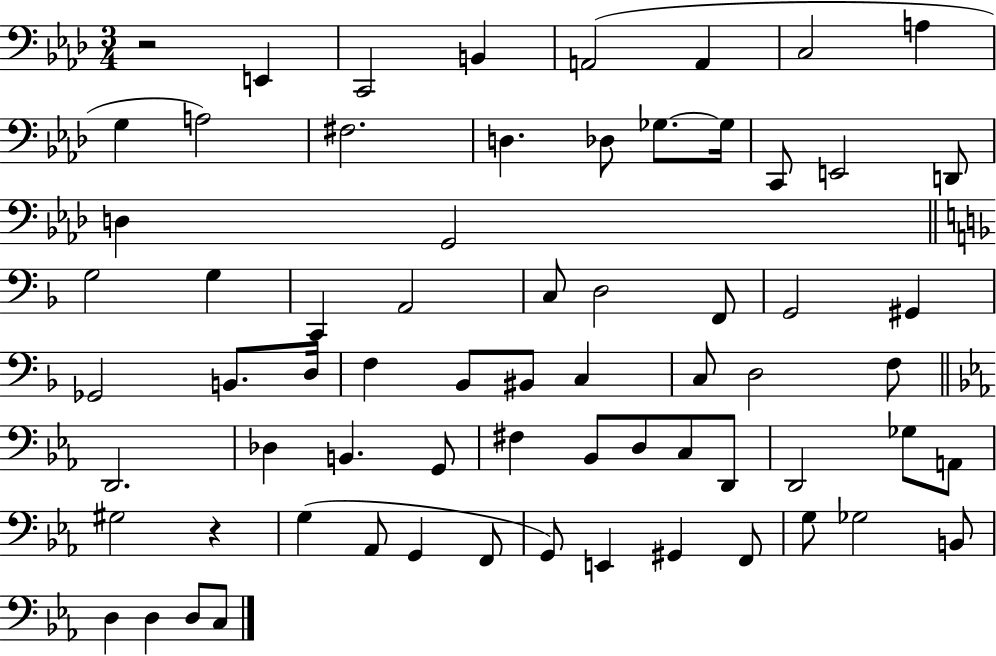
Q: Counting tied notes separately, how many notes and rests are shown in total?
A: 68